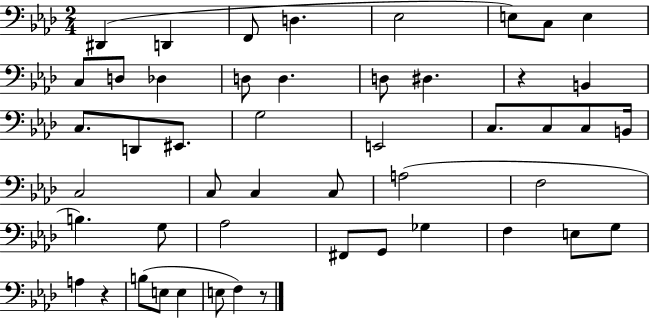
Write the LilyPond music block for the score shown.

{
  \clef bass
  \numericTimeSignature
  \time 2/4
  \key aes \major
  dis,4( d,4 | f,8 d4. | ees2 | e8) c8 e4 | \break c8 d8 des4 | d8 d4. | d8 dis4. | r4 b,4 | \break c8. d,8 eis,8. | g2 | e,2 | c8. c8 c8 b,16 | \break c2 | c8 c4 c8 | a2( | f2 | \break b4.) g8 | aes2 | fis,8 g,8 ges4 | f4 e8 g8 | \break a4 r4 | b8( e8 e4 | e8 f4) r8 | \bar "|."
}